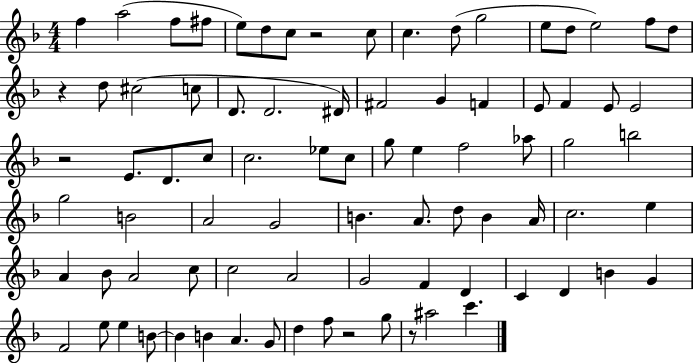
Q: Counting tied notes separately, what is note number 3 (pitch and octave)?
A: F5